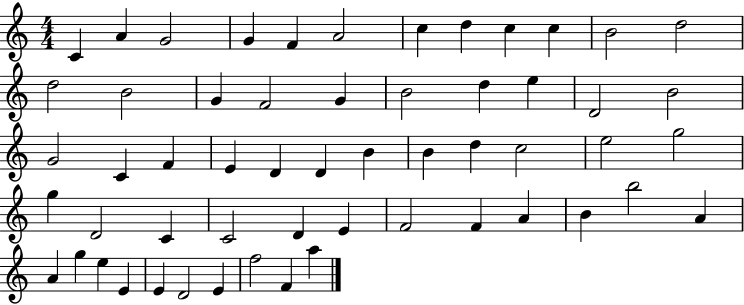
C4/q A4/q G4/h G4/q F4/q A4/h C5/q D5/q C5/q C5/q B4/h D5/h D5/h B4/h G4/q F4/h G4/q B4/h D5/q E5/q D4/h B4/h G4/h C4/q F4/q E4/q D4/q D4/q B4/q B4/q D5/q C5/h E5/h G5/h G5/q D4/h C4/q C4/h D4/q E4/q F4/h F4/q A4/q B4/q B5/h A4/q A4/q G5/q E5/q E4/q E4/q D4/h E4/q F5/h F4/q A5/q